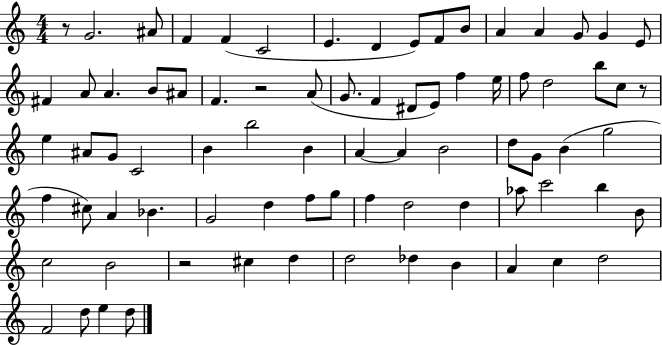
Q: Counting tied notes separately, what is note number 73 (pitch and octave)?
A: D5